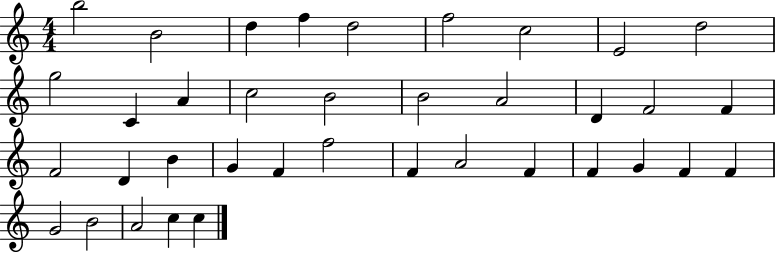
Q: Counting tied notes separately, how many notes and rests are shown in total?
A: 37